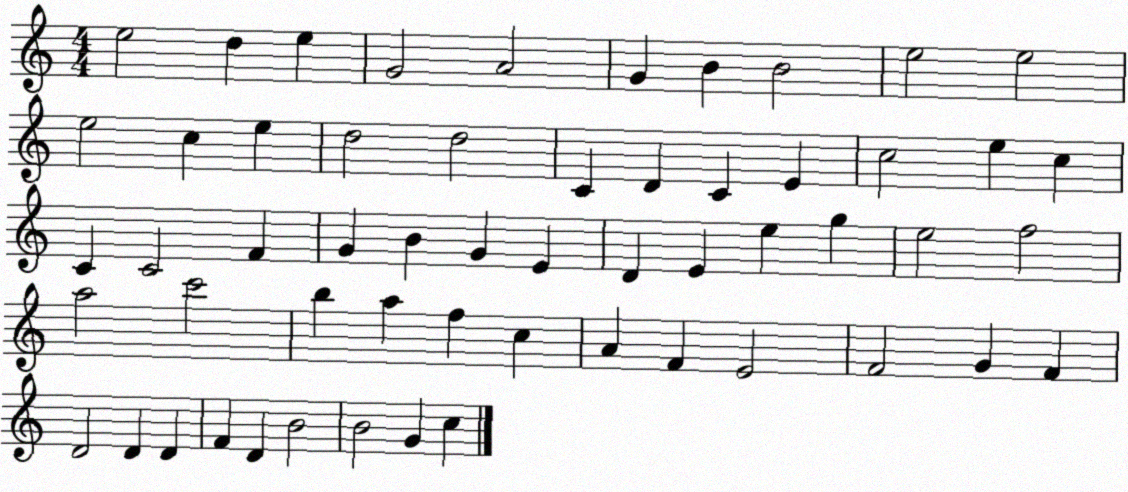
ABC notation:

X:1
T:
M:4/4
L:1/8
K:C
e4 d2 e2 | G4 A4 | G2 B2 B4 | e4 e4 |
e4 c2 e2 | d4 d4 | C2 D2 C2 E2 | c4 e2 c2 |
C2 C4 F2 | G2 B2 G2 E2 | D2 E2 e2 g2 | e4 f4 |
a4 c'4 | b2 a2 f2 c2 | A2 F2 E4 | F4 G2 F2 |
D4 D2 D2 | F2 D2 B4 | B4 G2 c2 |]